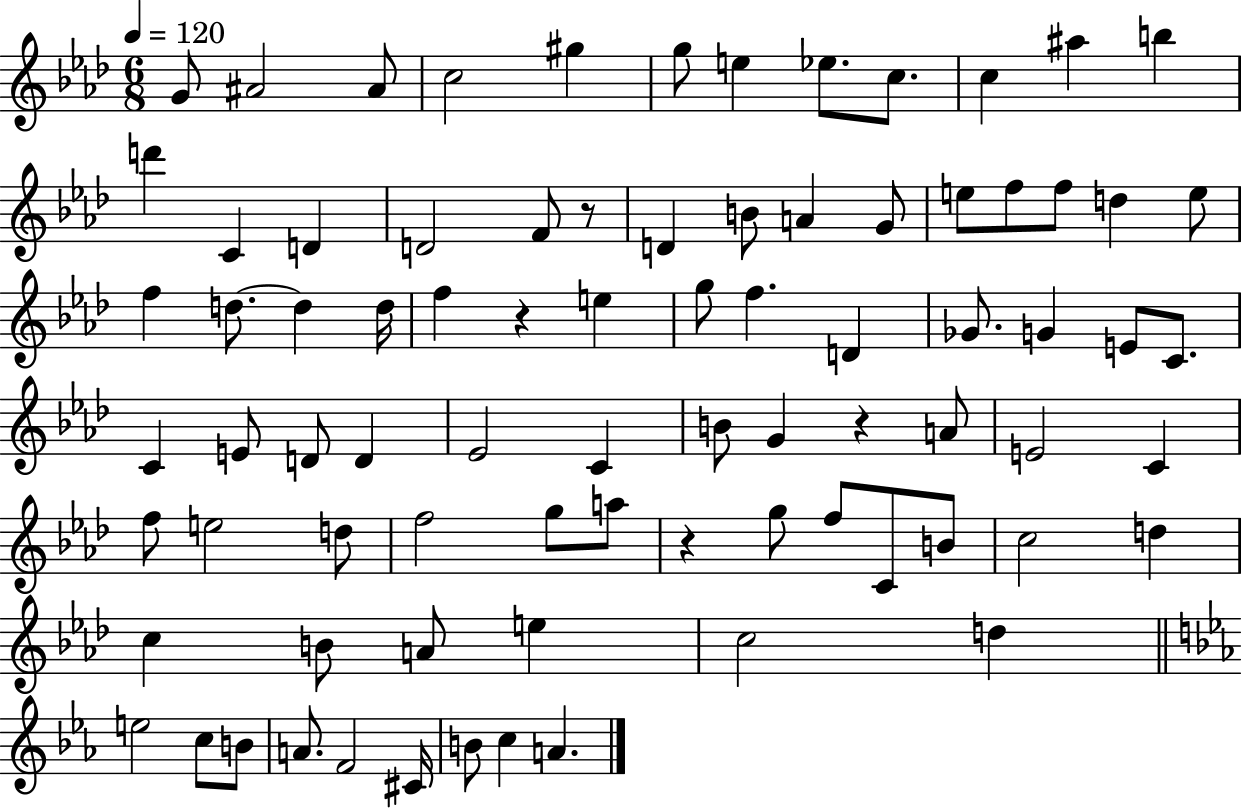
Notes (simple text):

G4/e A#4/h A#4/e C5/h G#5/q G5/e E5/q Eb5/e. C5/e. C5/q A#5/q B5/q D6/q C4/q D4/q D4/h F4/e R/e D4/q B4/e A4/q G4/e E5/e F5/e F5/e D5/q E5/e F5/q D5/e. D5/q D5/s F5/q R/q E5/q G5/e F5/q. D4/q Gb4/e. G4/q E4/e C4/e. C4/q E4/e D4/e D4/q Eb4/h C4/q B4/e G4/q R/q A4/e E4/h C4/q F5/e E5/h D5/e F5/h G5/e A5/e R/q G5/e F5/e C4/e B4/e C5/h D5/q C5/q B4/e A4/e E5/q C5/h D5/q E5/h C5/e B4/e A4/e. F4/h C#4/s B4/e C5/q A4/q.